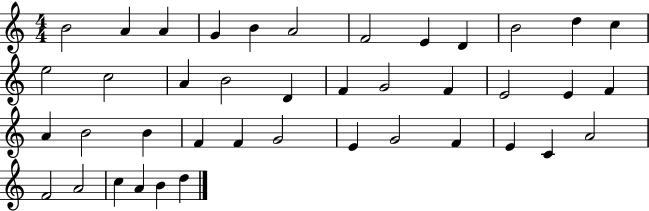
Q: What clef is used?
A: treble